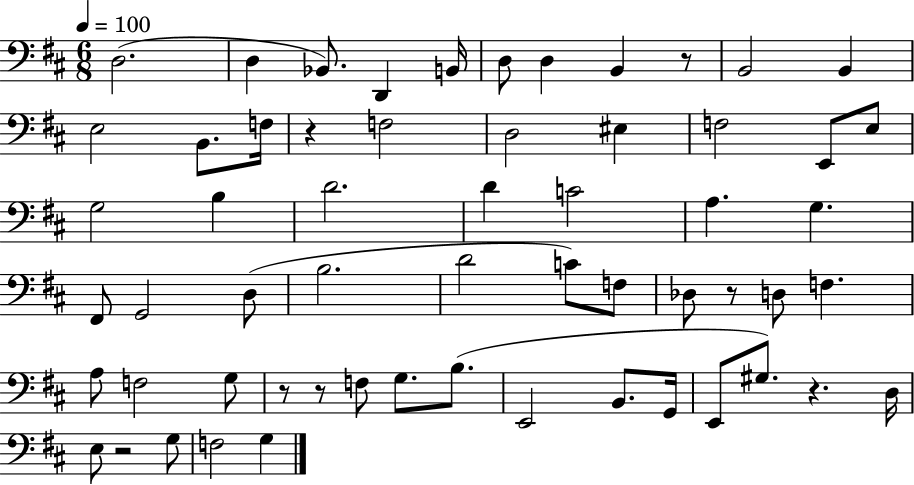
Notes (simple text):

D3/h. D3/q Bb2/e. D2/q B2/s D3/e D3/q B2/q R/e B2/h B2/q E3/h B2/e. F3/s R/q F3/h D3/h E#3/q F3/h E2/e E3/e G3/h B3/q D4/h. D4/q C4/h A3/q. G3/q. F#2/e G2/h D3/e B3/h. D4/h C4/e F3/e Db3/e R/e D3/e F3/q. A3/e F3/h G3/e R/e R/e F3/e G3/e. B3/e. E2/h B2/e. G2/s E2/e G#3/e. R/q. D3/s E3/e R/h G3/e F3/h G3/q